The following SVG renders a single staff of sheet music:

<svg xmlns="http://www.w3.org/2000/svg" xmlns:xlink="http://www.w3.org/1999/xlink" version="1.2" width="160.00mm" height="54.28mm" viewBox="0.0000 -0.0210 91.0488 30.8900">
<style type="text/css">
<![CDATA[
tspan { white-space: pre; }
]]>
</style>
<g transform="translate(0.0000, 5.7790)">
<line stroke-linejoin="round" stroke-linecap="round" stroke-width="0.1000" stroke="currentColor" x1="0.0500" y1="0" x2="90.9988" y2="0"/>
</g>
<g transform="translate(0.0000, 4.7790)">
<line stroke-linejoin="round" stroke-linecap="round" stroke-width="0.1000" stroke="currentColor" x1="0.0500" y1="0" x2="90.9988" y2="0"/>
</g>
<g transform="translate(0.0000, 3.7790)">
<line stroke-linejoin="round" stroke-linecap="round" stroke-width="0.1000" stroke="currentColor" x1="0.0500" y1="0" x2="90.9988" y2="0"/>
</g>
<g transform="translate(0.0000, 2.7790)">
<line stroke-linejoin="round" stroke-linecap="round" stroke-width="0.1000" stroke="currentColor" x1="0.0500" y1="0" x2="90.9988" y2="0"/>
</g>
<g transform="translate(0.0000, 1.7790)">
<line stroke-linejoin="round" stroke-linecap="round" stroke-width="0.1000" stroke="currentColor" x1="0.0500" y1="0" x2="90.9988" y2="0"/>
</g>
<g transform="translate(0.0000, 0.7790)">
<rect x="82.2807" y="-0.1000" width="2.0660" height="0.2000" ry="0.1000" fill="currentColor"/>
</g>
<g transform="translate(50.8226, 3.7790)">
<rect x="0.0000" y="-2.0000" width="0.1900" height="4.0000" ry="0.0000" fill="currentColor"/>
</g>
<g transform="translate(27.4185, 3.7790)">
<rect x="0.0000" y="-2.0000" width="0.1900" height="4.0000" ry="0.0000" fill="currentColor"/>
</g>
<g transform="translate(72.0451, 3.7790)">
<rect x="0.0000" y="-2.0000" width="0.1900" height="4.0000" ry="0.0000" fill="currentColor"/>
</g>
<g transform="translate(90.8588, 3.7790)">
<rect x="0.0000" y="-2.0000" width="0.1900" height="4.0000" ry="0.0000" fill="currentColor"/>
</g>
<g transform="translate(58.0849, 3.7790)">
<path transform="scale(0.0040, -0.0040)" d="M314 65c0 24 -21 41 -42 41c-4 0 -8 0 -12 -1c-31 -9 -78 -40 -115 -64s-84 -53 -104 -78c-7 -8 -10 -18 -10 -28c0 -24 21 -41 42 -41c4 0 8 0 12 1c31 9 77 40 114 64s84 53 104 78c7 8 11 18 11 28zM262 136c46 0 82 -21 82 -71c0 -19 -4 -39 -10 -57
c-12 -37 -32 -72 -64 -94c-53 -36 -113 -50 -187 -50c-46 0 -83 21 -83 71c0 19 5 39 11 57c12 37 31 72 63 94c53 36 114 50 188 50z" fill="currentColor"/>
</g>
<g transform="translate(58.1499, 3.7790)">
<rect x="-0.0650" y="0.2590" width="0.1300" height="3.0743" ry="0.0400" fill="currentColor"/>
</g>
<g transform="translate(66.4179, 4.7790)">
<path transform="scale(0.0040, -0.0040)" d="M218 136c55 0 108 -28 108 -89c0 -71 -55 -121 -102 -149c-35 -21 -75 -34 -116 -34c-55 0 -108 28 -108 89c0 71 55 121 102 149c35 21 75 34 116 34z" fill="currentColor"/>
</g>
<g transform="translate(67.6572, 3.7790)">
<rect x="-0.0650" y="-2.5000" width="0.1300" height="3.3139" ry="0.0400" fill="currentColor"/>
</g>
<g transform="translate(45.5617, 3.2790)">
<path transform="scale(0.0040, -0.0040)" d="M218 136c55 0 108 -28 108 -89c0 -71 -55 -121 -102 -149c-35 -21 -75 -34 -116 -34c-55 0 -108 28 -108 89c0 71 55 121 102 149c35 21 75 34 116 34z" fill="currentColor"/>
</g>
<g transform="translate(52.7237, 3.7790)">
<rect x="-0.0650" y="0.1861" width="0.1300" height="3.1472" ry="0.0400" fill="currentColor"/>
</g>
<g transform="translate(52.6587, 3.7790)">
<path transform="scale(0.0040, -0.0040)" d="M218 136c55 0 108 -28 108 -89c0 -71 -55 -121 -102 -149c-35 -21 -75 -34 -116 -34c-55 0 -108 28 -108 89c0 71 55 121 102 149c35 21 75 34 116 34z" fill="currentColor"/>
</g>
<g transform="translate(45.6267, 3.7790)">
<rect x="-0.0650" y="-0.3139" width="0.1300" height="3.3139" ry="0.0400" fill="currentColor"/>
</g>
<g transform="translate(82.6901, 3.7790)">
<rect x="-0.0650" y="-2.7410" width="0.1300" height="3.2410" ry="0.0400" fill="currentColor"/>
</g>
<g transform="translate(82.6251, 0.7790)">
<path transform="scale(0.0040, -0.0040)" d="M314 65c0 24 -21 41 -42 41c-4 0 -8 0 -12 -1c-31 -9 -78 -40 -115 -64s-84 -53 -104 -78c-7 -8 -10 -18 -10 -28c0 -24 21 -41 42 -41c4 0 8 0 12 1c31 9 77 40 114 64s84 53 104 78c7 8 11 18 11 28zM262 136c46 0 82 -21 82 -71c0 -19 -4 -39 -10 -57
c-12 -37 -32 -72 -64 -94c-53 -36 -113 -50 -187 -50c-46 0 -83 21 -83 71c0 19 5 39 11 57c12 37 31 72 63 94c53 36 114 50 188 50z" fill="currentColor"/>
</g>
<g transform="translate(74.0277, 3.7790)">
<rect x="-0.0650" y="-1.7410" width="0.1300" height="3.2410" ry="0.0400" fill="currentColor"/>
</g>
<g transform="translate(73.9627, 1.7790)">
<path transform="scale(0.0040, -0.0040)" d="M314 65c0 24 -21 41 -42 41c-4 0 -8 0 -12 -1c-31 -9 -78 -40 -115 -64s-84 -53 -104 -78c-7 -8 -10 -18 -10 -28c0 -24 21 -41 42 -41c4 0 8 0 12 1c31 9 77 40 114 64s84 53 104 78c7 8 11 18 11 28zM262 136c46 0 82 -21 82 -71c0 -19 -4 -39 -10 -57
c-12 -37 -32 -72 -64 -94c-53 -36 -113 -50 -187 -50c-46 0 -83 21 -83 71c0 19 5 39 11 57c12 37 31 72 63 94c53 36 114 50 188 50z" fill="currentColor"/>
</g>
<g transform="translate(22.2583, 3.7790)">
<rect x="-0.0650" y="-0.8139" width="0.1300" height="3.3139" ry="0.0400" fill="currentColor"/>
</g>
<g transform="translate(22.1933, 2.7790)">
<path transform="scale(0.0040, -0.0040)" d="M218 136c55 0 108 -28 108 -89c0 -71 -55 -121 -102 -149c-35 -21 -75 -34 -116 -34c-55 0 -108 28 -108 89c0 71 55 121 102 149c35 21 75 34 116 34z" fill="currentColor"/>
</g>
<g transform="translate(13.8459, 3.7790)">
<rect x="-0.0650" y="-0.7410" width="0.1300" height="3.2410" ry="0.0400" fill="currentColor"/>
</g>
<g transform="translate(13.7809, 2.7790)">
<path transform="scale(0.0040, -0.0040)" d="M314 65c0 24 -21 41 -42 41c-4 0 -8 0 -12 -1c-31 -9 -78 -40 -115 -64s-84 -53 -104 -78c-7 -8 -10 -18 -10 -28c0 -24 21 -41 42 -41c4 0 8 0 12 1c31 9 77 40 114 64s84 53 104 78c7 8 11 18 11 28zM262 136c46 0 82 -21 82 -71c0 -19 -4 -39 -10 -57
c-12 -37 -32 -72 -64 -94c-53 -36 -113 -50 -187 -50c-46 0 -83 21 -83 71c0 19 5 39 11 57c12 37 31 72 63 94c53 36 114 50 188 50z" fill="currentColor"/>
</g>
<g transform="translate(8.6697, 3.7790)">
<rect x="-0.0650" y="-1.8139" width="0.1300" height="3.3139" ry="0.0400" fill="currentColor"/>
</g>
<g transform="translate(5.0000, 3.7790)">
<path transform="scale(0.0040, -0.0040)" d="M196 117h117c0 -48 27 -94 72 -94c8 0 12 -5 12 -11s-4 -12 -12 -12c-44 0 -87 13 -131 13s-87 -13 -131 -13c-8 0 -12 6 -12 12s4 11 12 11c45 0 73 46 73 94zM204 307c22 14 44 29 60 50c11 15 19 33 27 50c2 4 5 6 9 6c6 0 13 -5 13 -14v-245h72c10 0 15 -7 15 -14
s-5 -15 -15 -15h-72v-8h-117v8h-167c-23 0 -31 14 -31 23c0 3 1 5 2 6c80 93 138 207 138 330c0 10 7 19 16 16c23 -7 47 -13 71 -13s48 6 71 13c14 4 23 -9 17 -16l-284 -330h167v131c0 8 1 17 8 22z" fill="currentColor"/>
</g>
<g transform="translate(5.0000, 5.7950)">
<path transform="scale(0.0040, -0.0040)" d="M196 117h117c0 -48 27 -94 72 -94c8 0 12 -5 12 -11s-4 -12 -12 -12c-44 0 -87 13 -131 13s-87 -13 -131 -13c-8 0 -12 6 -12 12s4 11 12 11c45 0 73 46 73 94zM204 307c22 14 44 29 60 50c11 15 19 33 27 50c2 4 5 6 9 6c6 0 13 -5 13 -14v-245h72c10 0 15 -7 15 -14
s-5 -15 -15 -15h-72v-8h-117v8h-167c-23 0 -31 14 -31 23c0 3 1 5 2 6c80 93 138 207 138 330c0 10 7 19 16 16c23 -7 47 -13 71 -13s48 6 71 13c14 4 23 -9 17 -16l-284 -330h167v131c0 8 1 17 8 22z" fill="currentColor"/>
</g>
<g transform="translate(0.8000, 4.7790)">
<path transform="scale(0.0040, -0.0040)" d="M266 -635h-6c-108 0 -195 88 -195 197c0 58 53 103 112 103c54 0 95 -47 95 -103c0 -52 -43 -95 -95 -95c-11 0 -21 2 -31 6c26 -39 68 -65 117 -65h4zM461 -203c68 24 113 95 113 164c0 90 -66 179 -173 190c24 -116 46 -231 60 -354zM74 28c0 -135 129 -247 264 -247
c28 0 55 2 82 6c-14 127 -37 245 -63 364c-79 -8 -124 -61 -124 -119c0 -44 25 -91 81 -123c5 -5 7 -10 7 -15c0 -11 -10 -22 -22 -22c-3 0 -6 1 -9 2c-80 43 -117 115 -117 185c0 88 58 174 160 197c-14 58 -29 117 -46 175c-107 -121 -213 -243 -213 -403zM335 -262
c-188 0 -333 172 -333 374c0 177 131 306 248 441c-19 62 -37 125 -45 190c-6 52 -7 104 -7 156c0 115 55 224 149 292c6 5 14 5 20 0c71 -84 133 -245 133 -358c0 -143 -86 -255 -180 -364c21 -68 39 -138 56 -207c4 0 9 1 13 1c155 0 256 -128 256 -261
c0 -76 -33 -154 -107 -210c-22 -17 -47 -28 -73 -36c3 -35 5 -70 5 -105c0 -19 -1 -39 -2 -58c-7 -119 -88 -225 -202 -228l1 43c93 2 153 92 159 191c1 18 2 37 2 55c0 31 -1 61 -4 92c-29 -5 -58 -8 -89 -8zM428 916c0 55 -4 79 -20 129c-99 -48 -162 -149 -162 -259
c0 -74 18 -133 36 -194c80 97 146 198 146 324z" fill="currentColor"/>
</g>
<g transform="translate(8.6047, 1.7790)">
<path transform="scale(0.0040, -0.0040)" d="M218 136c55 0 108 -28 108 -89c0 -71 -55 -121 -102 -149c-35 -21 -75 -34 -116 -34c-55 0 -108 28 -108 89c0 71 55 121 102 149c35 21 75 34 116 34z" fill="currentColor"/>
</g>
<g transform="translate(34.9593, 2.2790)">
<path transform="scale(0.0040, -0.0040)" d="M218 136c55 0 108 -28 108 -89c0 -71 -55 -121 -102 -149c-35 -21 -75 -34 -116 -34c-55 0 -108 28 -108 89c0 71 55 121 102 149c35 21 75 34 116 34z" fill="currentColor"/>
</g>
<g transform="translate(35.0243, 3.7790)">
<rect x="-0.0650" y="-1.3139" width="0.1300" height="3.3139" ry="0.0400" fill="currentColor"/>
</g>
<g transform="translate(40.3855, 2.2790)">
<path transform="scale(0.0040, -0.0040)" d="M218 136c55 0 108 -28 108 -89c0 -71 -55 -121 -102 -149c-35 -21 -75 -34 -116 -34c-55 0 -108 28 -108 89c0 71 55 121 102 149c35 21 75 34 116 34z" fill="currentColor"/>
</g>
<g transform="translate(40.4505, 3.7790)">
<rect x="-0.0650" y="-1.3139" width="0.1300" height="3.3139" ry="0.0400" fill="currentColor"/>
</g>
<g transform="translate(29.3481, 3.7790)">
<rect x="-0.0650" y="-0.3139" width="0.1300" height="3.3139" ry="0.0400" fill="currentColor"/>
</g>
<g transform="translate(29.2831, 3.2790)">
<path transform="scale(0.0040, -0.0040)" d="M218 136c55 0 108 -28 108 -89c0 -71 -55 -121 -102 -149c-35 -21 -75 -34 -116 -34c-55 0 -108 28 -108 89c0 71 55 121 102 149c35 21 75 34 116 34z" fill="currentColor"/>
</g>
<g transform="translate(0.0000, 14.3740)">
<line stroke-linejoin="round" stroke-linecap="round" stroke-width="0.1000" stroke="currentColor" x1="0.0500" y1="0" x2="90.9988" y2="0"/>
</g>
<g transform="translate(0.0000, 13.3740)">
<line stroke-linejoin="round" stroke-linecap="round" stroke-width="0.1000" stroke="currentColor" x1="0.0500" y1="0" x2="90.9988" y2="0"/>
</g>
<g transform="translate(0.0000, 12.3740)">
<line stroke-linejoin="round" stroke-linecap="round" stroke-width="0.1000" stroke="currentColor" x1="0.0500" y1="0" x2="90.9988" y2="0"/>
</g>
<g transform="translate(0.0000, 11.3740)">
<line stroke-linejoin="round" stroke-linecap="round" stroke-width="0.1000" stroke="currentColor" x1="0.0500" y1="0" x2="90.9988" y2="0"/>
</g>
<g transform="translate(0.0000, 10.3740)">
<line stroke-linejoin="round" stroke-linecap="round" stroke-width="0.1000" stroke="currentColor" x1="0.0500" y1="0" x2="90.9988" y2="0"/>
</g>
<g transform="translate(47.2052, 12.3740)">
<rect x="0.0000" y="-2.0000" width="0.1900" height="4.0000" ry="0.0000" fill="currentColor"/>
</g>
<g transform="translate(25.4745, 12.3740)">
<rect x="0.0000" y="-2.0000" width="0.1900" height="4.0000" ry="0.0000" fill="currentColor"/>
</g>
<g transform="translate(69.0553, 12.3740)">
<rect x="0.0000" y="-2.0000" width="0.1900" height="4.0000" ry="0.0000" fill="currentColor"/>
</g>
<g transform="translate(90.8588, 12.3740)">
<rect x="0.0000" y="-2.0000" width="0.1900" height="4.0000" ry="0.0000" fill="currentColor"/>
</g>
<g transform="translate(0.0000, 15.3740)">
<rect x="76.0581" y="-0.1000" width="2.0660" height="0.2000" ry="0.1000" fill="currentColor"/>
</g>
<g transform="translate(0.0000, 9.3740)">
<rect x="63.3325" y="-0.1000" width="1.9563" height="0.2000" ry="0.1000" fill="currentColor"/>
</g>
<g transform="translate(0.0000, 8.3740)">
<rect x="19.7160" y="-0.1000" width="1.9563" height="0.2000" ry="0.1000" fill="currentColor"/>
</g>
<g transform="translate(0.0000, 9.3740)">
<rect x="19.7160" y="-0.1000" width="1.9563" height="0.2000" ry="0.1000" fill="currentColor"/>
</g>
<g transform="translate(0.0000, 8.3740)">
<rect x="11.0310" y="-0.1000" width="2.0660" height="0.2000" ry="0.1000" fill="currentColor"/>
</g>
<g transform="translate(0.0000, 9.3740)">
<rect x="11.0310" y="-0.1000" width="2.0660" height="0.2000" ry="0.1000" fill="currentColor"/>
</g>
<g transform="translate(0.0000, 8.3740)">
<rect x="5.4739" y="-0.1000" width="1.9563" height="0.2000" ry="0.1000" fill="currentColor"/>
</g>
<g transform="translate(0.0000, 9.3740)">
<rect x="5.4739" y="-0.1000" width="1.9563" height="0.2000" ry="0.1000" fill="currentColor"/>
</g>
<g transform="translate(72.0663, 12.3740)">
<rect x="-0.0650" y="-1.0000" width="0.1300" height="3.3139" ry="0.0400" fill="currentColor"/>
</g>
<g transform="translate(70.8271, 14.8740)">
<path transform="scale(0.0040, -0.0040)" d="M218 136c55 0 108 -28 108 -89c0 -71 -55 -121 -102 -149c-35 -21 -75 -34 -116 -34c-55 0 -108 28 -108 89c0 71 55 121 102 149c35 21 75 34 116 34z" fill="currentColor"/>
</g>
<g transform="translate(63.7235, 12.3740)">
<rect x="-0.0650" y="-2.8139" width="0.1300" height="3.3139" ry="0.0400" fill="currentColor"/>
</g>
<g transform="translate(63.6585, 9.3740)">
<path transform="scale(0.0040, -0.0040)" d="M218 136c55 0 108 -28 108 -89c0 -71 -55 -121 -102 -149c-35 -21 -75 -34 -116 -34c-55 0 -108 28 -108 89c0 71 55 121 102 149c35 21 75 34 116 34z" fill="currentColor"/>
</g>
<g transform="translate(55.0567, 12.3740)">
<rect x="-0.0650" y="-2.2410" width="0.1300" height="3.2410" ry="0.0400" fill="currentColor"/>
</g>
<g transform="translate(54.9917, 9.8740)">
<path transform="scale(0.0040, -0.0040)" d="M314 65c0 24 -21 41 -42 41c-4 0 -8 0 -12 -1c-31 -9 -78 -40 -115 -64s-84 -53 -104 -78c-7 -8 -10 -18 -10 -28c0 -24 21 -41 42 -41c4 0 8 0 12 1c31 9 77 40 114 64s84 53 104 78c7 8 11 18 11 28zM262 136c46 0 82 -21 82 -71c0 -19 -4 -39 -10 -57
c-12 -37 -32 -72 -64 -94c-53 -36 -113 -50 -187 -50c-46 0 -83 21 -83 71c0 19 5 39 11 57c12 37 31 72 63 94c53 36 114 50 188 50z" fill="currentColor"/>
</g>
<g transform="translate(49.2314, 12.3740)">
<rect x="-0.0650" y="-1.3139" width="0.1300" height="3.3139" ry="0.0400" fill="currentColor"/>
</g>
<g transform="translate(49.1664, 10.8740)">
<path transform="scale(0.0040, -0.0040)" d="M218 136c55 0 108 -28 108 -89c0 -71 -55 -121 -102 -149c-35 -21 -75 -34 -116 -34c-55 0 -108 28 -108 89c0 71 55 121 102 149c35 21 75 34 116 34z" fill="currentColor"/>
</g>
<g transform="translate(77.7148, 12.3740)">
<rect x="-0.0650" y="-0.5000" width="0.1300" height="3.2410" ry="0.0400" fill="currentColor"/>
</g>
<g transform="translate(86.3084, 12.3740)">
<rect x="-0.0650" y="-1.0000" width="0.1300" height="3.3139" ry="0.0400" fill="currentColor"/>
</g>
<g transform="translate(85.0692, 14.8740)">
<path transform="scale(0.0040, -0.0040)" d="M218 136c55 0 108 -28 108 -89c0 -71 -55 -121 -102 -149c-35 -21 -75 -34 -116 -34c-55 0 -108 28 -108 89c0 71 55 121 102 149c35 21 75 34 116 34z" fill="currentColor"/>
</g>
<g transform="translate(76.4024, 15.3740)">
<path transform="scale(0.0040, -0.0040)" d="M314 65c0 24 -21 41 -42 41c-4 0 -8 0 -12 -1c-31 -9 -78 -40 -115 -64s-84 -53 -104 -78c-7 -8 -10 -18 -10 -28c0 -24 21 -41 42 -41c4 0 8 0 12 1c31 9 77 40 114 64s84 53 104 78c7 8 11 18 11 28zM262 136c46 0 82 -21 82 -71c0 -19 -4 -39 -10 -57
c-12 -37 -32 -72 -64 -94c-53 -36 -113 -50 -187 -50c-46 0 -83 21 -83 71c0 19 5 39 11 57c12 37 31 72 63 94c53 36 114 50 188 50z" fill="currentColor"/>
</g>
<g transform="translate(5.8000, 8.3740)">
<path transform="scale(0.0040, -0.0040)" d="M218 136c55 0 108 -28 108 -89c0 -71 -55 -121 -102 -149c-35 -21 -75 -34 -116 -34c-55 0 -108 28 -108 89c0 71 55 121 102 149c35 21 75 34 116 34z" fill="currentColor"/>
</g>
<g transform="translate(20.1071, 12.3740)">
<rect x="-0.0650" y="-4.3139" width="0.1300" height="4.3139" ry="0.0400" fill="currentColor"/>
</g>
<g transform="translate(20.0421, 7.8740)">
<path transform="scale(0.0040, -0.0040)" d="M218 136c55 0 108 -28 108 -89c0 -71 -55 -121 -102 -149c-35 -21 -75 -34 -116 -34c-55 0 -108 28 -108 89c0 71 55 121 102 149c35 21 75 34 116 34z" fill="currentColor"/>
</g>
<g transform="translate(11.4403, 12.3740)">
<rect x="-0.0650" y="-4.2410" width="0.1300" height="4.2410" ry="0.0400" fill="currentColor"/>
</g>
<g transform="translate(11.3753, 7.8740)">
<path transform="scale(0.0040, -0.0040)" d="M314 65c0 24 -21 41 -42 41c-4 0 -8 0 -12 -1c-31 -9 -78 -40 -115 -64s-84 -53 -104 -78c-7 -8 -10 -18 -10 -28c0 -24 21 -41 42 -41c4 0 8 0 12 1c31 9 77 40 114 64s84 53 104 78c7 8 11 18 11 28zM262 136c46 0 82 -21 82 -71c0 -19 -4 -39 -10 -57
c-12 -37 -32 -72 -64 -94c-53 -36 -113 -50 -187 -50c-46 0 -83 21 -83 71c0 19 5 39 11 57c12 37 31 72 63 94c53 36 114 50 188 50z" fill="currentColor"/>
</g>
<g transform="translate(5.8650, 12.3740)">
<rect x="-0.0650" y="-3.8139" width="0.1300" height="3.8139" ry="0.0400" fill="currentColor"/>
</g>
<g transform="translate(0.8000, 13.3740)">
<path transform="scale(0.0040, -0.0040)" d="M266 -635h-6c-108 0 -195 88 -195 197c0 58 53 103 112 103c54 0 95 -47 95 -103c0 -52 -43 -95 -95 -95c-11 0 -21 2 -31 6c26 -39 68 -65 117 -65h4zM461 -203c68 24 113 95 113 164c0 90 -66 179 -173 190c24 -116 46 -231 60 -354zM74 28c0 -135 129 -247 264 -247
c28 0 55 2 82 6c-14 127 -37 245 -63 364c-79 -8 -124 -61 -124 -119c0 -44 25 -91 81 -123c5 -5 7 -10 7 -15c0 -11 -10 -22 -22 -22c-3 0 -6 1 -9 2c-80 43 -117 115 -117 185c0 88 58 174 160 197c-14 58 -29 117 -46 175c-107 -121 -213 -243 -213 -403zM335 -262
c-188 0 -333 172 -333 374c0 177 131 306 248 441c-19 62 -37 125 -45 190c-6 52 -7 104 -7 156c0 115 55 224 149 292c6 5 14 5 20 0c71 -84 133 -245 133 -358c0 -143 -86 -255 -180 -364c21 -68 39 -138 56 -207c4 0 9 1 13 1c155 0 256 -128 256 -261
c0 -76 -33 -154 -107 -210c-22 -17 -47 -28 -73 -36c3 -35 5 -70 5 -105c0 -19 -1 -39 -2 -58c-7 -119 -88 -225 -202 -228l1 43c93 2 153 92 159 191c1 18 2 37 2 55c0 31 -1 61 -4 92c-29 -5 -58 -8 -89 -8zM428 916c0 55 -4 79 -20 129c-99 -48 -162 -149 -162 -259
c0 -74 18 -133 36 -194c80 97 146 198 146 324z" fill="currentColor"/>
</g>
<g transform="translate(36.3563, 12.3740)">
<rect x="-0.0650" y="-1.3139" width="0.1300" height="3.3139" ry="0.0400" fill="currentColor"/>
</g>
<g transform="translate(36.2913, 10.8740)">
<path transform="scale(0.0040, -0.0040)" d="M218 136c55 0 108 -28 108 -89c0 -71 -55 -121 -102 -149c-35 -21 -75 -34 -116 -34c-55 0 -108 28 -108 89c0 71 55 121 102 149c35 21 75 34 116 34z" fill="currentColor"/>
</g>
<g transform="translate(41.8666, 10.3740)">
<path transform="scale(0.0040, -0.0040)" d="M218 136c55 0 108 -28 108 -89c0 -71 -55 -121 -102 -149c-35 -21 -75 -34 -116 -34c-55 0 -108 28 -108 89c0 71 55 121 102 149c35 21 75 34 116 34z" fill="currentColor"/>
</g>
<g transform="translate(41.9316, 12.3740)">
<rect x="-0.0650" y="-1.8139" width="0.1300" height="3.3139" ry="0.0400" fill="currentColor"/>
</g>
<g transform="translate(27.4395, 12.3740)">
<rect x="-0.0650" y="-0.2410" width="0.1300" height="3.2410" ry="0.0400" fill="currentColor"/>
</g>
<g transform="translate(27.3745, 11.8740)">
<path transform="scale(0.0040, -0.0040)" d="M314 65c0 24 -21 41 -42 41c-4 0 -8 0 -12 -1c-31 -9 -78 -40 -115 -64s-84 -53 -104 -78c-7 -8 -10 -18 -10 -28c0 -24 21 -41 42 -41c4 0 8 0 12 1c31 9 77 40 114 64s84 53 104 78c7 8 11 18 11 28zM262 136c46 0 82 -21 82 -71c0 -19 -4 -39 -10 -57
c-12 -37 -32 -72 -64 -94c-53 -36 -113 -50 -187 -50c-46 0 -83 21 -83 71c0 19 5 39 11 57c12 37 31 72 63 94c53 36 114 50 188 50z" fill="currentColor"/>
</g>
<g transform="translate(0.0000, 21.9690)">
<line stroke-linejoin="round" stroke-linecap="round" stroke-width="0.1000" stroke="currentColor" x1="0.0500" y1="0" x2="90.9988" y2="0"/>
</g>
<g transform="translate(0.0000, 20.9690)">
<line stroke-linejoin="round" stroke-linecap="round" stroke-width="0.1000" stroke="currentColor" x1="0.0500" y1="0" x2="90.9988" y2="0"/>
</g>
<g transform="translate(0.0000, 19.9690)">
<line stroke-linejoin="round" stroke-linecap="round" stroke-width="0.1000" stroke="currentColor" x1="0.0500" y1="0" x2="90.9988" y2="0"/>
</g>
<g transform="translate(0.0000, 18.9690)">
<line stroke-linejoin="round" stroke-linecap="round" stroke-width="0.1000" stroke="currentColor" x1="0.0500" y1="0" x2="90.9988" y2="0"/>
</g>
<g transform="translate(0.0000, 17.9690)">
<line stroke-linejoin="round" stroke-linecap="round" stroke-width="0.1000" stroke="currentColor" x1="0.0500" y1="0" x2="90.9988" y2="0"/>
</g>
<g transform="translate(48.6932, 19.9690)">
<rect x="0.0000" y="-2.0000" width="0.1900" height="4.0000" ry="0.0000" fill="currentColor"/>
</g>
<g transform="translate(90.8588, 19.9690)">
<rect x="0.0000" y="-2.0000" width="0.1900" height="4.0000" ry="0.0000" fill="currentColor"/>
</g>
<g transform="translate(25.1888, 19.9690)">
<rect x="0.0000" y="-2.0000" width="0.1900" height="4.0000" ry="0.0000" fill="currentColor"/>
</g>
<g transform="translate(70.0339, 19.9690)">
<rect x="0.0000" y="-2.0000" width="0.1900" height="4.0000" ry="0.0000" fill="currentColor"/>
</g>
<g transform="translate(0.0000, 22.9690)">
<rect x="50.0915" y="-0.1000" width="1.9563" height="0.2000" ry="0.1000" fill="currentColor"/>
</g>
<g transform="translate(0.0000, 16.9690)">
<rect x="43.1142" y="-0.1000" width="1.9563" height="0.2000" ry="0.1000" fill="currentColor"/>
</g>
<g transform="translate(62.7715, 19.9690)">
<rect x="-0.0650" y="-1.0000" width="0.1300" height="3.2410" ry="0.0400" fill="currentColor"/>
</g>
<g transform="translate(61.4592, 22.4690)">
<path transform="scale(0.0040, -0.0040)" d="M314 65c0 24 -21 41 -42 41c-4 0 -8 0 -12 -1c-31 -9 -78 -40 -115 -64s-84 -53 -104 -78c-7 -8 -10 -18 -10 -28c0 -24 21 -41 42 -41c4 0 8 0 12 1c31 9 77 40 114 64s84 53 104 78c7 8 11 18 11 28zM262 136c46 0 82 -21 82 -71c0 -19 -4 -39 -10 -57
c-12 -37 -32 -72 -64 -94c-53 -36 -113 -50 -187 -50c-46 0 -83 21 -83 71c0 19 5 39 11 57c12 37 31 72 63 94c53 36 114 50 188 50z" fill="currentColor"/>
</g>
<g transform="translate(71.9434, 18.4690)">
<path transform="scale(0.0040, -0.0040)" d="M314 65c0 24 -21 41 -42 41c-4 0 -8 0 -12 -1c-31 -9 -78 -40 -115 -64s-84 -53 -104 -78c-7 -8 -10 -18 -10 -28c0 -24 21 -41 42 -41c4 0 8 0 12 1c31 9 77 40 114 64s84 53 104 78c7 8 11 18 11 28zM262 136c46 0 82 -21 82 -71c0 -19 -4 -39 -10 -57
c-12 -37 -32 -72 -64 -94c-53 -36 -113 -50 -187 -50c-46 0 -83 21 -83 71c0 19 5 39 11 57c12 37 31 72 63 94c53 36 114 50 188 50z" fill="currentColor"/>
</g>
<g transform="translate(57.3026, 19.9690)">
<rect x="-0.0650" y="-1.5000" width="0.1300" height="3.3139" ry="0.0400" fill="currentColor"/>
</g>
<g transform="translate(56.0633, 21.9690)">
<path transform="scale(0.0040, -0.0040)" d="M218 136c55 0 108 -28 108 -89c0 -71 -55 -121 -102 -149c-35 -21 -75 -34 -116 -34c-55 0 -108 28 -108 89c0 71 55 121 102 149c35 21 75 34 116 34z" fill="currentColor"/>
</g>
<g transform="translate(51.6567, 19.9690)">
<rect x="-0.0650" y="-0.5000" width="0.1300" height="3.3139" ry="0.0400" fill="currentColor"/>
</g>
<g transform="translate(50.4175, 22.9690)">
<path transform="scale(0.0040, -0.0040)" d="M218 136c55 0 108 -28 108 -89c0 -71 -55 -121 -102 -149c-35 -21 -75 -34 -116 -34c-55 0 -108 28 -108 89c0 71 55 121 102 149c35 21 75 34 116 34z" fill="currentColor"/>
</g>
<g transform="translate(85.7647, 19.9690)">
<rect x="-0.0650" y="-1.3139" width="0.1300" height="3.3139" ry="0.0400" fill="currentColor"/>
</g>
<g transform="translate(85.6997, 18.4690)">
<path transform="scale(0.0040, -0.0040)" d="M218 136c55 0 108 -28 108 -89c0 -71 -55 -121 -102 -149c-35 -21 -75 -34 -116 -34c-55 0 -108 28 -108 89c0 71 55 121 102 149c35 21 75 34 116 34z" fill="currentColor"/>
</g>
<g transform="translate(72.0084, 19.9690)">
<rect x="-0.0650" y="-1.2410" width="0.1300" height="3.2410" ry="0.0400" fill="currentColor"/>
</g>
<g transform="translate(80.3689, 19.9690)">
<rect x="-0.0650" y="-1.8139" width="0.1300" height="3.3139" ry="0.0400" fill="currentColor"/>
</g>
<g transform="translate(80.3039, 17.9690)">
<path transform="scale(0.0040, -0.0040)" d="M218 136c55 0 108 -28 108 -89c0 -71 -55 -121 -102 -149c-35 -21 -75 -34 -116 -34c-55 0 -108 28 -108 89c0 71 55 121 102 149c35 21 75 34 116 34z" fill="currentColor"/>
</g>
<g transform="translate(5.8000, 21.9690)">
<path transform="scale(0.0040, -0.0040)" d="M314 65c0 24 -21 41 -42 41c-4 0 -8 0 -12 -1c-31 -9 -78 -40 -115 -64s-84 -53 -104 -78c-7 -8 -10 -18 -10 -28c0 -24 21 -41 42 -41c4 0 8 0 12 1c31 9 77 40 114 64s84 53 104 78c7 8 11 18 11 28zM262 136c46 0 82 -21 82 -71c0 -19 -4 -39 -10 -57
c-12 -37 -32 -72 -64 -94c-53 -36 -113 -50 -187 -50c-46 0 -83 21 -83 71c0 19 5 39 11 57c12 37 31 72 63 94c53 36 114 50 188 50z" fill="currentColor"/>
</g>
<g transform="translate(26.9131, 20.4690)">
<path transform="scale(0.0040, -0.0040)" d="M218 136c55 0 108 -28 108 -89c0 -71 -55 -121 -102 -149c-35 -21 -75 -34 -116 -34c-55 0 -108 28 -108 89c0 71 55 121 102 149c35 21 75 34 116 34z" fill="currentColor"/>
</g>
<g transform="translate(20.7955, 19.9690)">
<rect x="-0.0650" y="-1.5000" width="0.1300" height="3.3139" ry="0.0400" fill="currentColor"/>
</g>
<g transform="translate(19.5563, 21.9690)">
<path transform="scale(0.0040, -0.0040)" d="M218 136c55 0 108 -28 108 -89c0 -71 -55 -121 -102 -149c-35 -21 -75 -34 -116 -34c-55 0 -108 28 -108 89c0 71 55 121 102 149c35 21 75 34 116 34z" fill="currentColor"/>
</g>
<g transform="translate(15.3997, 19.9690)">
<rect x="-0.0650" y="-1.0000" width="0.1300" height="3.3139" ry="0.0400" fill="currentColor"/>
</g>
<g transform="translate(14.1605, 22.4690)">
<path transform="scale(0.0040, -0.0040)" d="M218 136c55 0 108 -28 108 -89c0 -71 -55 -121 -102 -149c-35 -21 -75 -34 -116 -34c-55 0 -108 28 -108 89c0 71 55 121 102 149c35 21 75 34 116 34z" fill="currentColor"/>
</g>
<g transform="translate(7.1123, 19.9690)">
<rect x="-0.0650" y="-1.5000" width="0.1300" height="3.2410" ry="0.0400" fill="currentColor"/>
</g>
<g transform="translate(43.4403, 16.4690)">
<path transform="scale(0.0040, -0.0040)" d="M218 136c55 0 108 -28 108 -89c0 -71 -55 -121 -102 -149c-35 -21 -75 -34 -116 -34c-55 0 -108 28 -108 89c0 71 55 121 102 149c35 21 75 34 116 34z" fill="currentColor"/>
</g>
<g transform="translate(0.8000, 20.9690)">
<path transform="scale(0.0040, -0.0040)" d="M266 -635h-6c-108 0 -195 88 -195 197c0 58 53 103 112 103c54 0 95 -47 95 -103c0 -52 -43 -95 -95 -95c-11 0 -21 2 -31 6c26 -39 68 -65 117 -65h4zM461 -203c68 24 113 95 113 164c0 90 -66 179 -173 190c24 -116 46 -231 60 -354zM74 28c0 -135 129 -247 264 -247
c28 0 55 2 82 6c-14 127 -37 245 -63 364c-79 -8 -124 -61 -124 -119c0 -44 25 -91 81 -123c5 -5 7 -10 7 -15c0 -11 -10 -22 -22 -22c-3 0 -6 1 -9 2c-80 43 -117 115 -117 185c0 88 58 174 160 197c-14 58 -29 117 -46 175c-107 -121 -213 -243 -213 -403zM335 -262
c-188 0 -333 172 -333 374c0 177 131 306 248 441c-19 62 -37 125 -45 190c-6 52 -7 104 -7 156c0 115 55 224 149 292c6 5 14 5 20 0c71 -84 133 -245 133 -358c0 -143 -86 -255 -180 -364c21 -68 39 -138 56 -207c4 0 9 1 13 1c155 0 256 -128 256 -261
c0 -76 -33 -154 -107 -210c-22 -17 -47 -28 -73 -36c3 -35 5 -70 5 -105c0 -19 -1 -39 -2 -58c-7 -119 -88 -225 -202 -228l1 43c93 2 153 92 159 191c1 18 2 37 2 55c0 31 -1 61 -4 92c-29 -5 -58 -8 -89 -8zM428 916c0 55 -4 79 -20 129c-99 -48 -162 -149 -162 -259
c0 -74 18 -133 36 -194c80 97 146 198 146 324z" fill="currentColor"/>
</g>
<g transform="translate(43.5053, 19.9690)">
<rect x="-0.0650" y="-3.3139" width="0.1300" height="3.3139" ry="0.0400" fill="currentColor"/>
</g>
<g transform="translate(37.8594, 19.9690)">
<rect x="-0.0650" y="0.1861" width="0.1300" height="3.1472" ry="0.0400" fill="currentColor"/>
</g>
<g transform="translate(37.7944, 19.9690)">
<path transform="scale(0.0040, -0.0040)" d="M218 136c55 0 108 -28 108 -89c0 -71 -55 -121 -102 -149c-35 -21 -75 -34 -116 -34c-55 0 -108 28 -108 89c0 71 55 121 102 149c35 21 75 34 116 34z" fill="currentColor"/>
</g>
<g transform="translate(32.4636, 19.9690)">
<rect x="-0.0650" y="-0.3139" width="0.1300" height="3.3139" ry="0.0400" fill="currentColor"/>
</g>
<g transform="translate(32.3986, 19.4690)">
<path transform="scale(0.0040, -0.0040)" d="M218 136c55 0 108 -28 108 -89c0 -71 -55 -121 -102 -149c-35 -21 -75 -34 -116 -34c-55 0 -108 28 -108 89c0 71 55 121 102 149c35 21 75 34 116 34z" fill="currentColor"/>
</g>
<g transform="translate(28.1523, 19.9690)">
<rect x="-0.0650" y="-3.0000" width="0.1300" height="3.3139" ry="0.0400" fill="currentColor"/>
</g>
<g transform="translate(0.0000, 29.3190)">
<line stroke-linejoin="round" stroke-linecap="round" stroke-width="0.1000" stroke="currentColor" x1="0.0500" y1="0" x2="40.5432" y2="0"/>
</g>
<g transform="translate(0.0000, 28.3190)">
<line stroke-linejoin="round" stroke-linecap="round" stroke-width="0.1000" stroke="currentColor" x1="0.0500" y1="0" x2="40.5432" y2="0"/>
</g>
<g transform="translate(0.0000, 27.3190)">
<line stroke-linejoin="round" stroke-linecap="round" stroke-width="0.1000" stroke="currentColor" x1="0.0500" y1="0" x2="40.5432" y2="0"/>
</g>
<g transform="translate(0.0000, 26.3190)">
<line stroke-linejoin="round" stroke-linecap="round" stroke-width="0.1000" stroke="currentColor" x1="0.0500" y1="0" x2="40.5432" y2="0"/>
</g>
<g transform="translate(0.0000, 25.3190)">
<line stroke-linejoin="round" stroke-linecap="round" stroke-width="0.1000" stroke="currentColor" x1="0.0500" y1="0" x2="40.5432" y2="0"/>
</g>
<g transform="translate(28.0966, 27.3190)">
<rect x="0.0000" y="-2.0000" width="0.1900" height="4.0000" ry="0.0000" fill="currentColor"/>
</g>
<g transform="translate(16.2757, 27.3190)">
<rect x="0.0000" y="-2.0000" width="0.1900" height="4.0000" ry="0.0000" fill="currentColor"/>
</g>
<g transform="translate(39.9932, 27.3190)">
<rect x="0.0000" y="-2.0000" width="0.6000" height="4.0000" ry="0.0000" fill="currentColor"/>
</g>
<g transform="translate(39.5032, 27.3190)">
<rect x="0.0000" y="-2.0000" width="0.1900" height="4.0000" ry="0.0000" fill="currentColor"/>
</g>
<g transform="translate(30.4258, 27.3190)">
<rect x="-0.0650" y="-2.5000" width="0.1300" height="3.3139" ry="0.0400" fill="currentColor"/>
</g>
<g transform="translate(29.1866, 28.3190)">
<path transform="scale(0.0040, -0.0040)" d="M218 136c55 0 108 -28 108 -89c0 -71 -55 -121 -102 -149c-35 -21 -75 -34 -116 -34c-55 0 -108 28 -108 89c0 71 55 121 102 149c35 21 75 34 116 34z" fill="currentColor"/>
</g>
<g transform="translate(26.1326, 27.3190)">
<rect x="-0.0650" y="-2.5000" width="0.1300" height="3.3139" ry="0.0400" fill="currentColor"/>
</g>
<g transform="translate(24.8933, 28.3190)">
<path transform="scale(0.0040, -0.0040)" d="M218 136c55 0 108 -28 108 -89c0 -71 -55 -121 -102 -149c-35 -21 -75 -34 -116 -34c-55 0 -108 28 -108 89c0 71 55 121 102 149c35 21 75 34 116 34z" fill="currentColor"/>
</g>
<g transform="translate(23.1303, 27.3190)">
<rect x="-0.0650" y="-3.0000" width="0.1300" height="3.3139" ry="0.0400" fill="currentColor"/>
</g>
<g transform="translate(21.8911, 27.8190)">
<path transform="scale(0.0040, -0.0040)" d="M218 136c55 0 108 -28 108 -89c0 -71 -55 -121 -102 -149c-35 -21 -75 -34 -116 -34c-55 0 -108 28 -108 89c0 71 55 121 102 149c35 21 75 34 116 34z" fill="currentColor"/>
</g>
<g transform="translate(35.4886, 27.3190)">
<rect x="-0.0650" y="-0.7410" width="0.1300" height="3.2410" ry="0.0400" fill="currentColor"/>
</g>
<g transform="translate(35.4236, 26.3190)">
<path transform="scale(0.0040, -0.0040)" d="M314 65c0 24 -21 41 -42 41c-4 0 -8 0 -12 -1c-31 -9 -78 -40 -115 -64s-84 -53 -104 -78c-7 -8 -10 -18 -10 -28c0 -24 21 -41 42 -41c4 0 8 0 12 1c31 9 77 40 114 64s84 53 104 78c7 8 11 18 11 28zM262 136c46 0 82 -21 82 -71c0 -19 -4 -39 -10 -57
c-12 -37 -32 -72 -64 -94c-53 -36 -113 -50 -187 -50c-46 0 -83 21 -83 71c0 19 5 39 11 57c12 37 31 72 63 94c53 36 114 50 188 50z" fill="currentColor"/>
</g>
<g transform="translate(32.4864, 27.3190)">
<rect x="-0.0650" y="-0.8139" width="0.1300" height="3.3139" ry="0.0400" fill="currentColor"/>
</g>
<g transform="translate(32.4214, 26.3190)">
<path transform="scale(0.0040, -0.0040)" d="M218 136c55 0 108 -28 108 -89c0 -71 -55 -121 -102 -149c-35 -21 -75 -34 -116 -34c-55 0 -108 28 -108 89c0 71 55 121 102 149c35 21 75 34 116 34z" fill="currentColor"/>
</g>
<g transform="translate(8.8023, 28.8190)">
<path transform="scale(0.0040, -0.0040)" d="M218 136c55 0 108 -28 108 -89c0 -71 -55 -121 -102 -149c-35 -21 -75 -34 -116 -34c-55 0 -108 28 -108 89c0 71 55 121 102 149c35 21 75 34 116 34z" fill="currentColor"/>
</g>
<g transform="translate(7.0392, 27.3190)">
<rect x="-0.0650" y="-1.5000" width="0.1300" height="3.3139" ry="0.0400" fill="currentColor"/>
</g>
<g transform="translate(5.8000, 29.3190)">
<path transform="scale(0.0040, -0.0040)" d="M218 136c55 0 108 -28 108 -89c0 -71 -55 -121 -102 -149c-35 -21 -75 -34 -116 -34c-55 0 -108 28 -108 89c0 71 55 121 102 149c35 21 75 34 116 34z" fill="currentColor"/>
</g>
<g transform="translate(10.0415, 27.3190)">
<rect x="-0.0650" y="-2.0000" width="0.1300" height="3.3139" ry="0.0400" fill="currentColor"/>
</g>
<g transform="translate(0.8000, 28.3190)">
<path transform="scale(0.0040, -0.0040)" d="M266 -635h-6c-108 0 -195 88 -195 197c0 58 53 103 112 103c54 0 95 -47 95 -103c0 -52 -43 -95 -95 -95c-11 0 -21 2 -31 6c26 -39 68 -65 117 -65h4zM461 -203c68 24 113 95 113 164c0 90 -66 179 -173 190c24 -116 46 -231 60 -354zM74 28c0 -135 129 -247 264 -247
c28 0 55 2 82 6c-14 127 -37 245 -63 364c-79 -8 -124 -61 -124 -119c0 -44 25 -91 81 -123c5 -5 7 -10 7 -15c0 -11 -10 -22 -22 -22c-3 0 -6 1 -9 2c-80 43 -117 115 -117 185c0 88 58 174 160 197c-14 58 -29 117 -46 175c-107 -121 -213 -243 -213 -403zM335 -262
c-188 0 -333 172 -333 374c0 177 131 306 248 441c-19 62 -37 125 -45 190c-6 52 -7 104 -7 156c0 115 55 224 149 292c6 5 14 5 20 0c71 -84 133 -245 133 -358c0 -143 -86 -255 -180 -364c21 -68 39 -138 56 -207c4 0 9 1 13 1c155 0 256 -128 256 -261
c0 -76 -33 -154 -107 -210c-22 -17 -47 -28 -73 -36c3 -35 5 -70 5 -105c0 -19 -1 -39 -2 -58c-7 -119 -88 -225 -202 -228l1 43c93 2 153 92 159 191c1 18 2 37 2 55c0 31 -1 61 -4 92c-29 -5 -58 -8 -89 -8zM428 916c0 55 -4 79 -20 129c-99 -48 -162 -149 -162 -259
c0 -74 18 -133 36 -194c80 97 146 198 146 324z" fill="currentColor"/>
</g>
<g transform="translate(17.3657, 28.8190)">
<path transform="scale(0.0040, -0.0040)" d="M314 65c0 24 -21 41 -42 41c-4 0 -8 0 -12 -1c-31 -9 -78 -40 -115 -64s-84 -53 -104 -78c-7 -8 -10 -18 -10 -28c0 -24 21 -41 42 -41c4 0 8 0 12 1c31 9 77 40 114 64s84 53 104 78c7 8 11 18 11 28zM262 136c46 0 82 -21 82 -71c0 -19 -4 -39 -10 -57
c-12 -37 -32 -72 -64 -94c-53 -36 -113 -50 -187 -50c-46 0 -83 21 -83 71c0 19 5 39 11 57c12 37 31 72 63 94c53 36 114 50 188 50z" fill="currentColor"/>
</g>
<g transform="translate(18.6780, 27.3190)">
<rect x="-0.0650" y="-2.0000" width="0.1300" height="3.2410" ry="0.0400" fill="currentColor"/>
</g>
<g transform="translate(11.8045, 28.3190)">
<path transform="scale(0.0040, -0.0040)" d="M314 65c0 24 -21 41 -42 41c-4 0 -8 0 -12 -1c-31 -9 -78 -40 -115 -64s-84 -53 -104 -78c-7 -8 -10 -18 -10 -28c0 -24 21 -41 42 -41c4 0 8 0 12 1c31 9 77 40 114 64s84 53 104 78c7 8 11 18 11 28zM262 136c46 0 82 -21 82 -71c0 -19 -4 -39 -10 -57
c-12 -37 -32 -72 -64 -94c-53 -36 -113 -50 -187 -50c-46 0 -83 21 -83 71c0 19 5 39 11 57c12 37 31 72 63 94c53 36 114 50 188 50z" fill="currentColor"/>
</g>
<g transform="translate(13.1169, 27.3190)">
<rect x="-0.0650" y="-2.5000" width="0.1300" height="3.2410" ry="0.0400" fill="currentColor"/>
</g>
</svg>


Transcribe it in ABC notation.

X:1
T:
M:4/4
L:1/8
K:C
f2 d4 d2 | c2 e2 e2 c2 | B2 B4 G2 | f4 a4 |
c'2 d'4 d'2 | c4 e2 f2 | e2 g4 a2 | D2 C4 D2 |
E4 D2 E2 | A2 c2 B2 b2 | C2 E2 D4 | e4 f2 e2 |
E2 F2 G4 | F4 A2 G2 | G2 d2 d4 |]